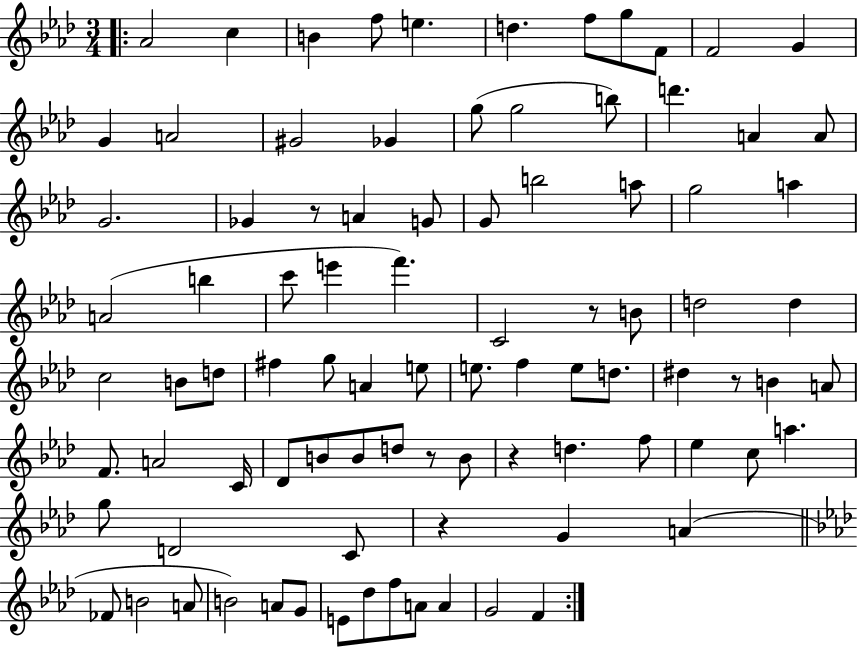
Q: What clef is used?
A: treble